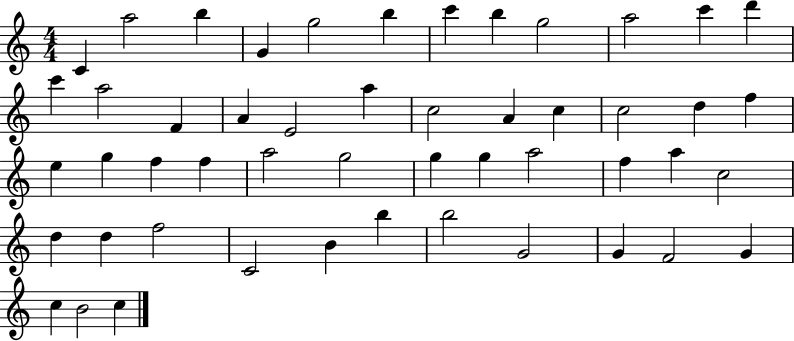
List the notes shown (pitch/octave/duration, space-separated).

C4/q A5/h B5/q G4/q G5/h B5/q C6/q B5/q G5/h A5/h C6/q D6/q C6/q A5/h F4/q A4/q E4/h A5/q C5/h A4/q C5/q C5/h D5/q F5/q E5/q G5/q F5/q F5/q A5/h G5/h G5/q G5/q A5/h F5/q A5/q C5/h D5/q D5/q F5/h C4/h B4/q B5/q B5/h G4/h G4/q F4/h G4/q C5/q B4/h C5/q